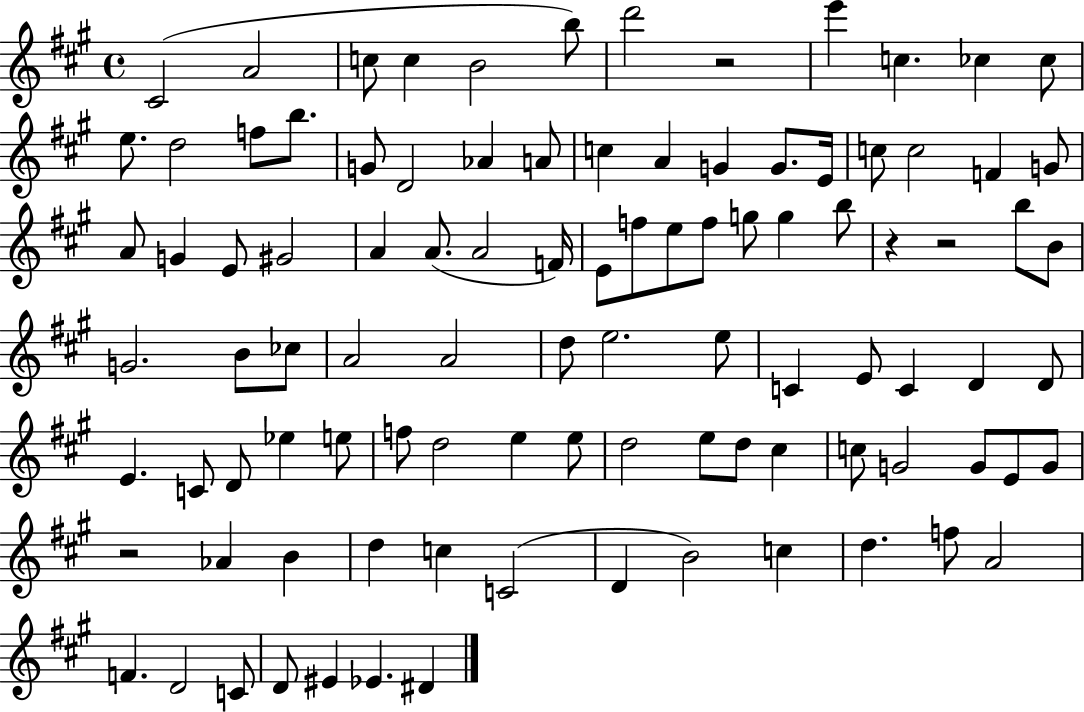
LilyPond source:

{
  \clef treble
  \time 4/4
  \defaultTimeSignature
  \key a \major
  cis'2( a'2 | c''8 c''4 b'2 b''8) | d'''2 r2 | e'''4 c''4. ces''4 ces''8 | \break e''8. d''2 f''8 b''8. | g'8 d'2 aes'4 a'8 | c''4 a'4 g'4 g'8. e'16 | c''8 c''2 f'4 g'8 | \break a'8 g'4 e'8 gis'2 | a'4 a'8.( a'2 f'16) | e'8 f''8 e''8 f''8 g''8 g''4 b''8 | r4 r2 b''8 b'8 | \break g'2. b'8 ces''8 | a'2 a'2 | d''8 e''2. e''8 | c'4 e'8 c'4 d'4 d'8 | \break e'4. c'8 d'8 ees''4 e''8 | f''8 d''2 e''4 e''8 | d''2 e''8 d''8 cis''4 | c''8 g'2 g'8 e'8 g'8 | \break r2 aes'4 b'4 | d''4 c''4 c'2( | d'4 b'2) c''4 | d''4. f''8 a'2 | \break f'4. d'2 c'8 | d'8 eis'4 ees'4. dis'4 | \bar "|."
}